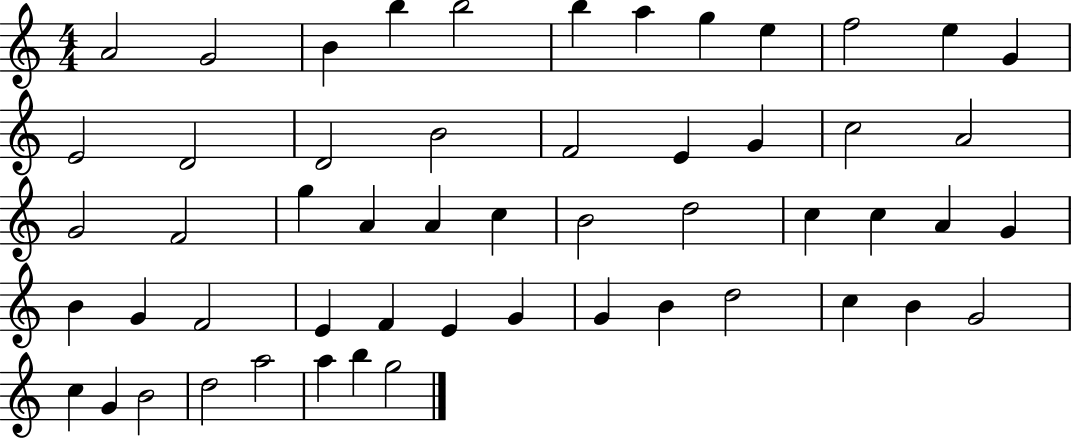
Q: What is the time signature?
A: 4/4